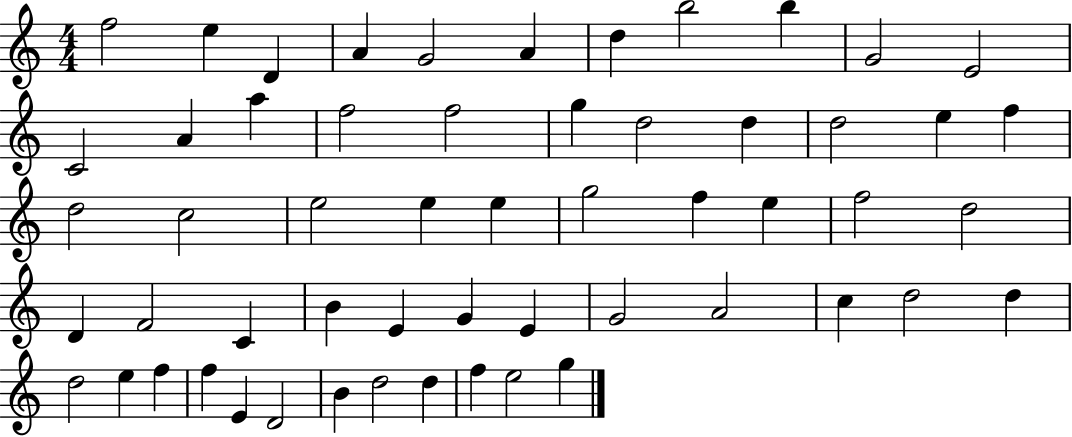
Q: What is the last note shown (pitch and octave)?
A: G5